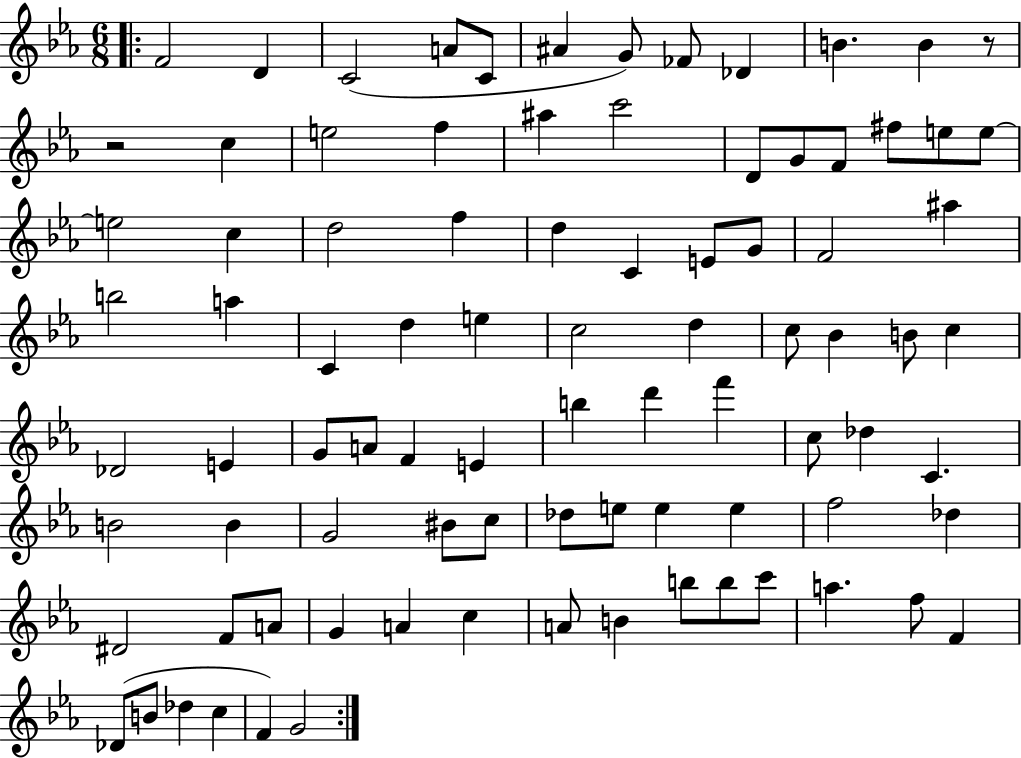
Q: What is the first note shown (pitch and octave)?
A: F4